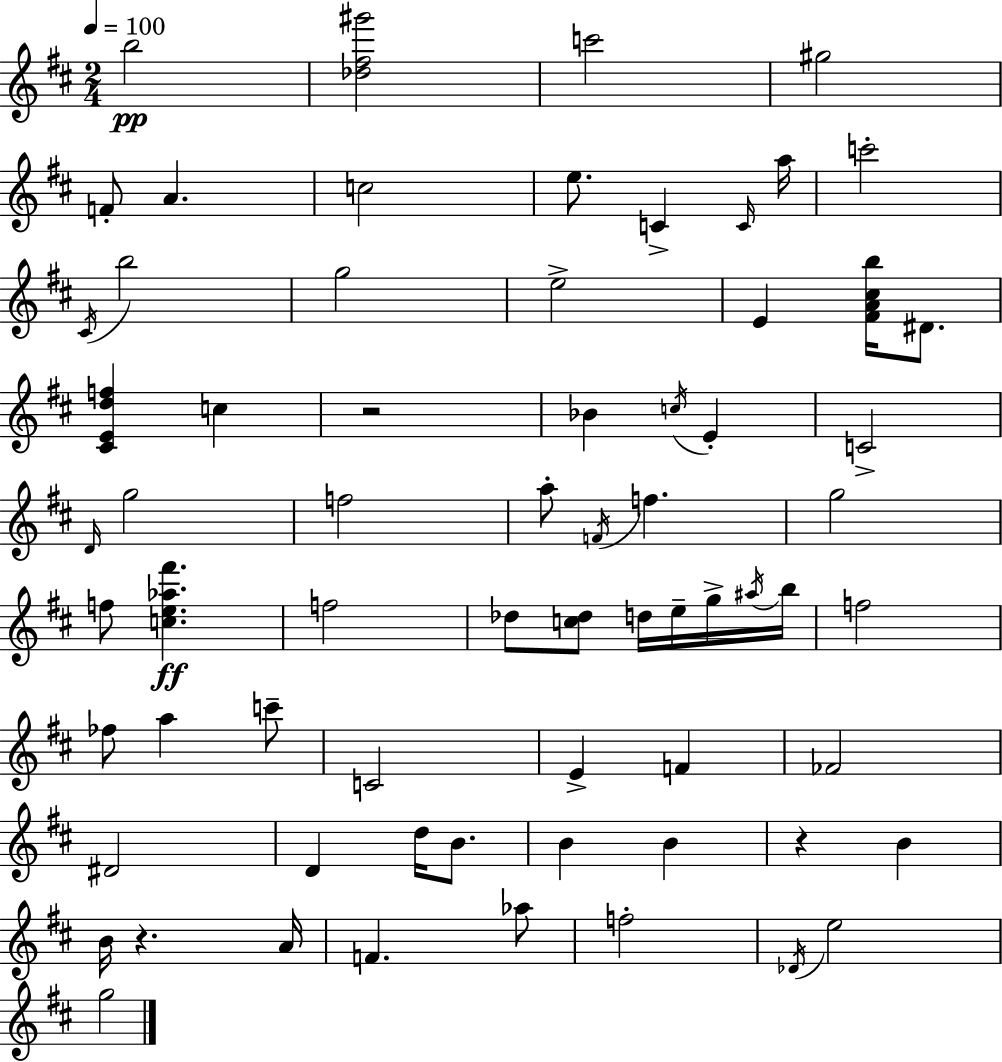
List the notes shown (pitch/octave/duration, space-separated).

B5/h [Db5,F#5,G#6]/h C6/h G#5/h F4/e A4/q. C5/h E5/e. C4/q {C4/s} A5/s C6/h {C#4/s} B5/h G5/h E5/h E4/q [F#4,A4,C#5,B5]/s D#4/e. [C#4,E4,D5,F5]/q C5/q R/h Bb4/q {C5/s} E4/q C4/h {D4/s} G5/h F5/h A5/e {F4/s} F5/q. G5/h F5/e [C5,E5,Ab5,F#6]/q. F5/h Db5/e [C5,Db5]/e D5/s E5/s G5/s {A#5/s} B5/s F5/h Fb5/e A5/q C6/e C4/h E4/q F4/q Fb4/h D#4/h D4/q D5/s B4/e. B4/q B4/q R/q B4/q B4/s R/q. A4/s F4/q. Ab5/e F5/h {Db4/s} E5/h G5/h